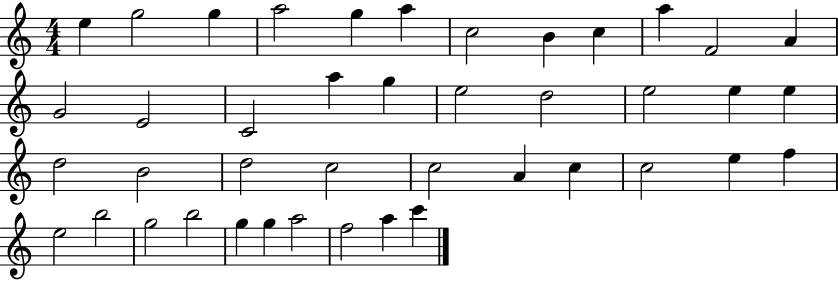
X:1
T:
M:4/4
L:1/8
K:C
e2 g4 g2 | a4 g2 a2 | c4 B2 c2 | a2 F4 A2 |
G4 E4 | C4 a2 g2 | e4 d4 | e4 e2 e2 |
d4 B4 | d4 c4 | c4 A2 c2 | c4 e2 f2 |
e4 b4 | g4 b4 | g2 g2 a4 | f4 a2 c'2 |]